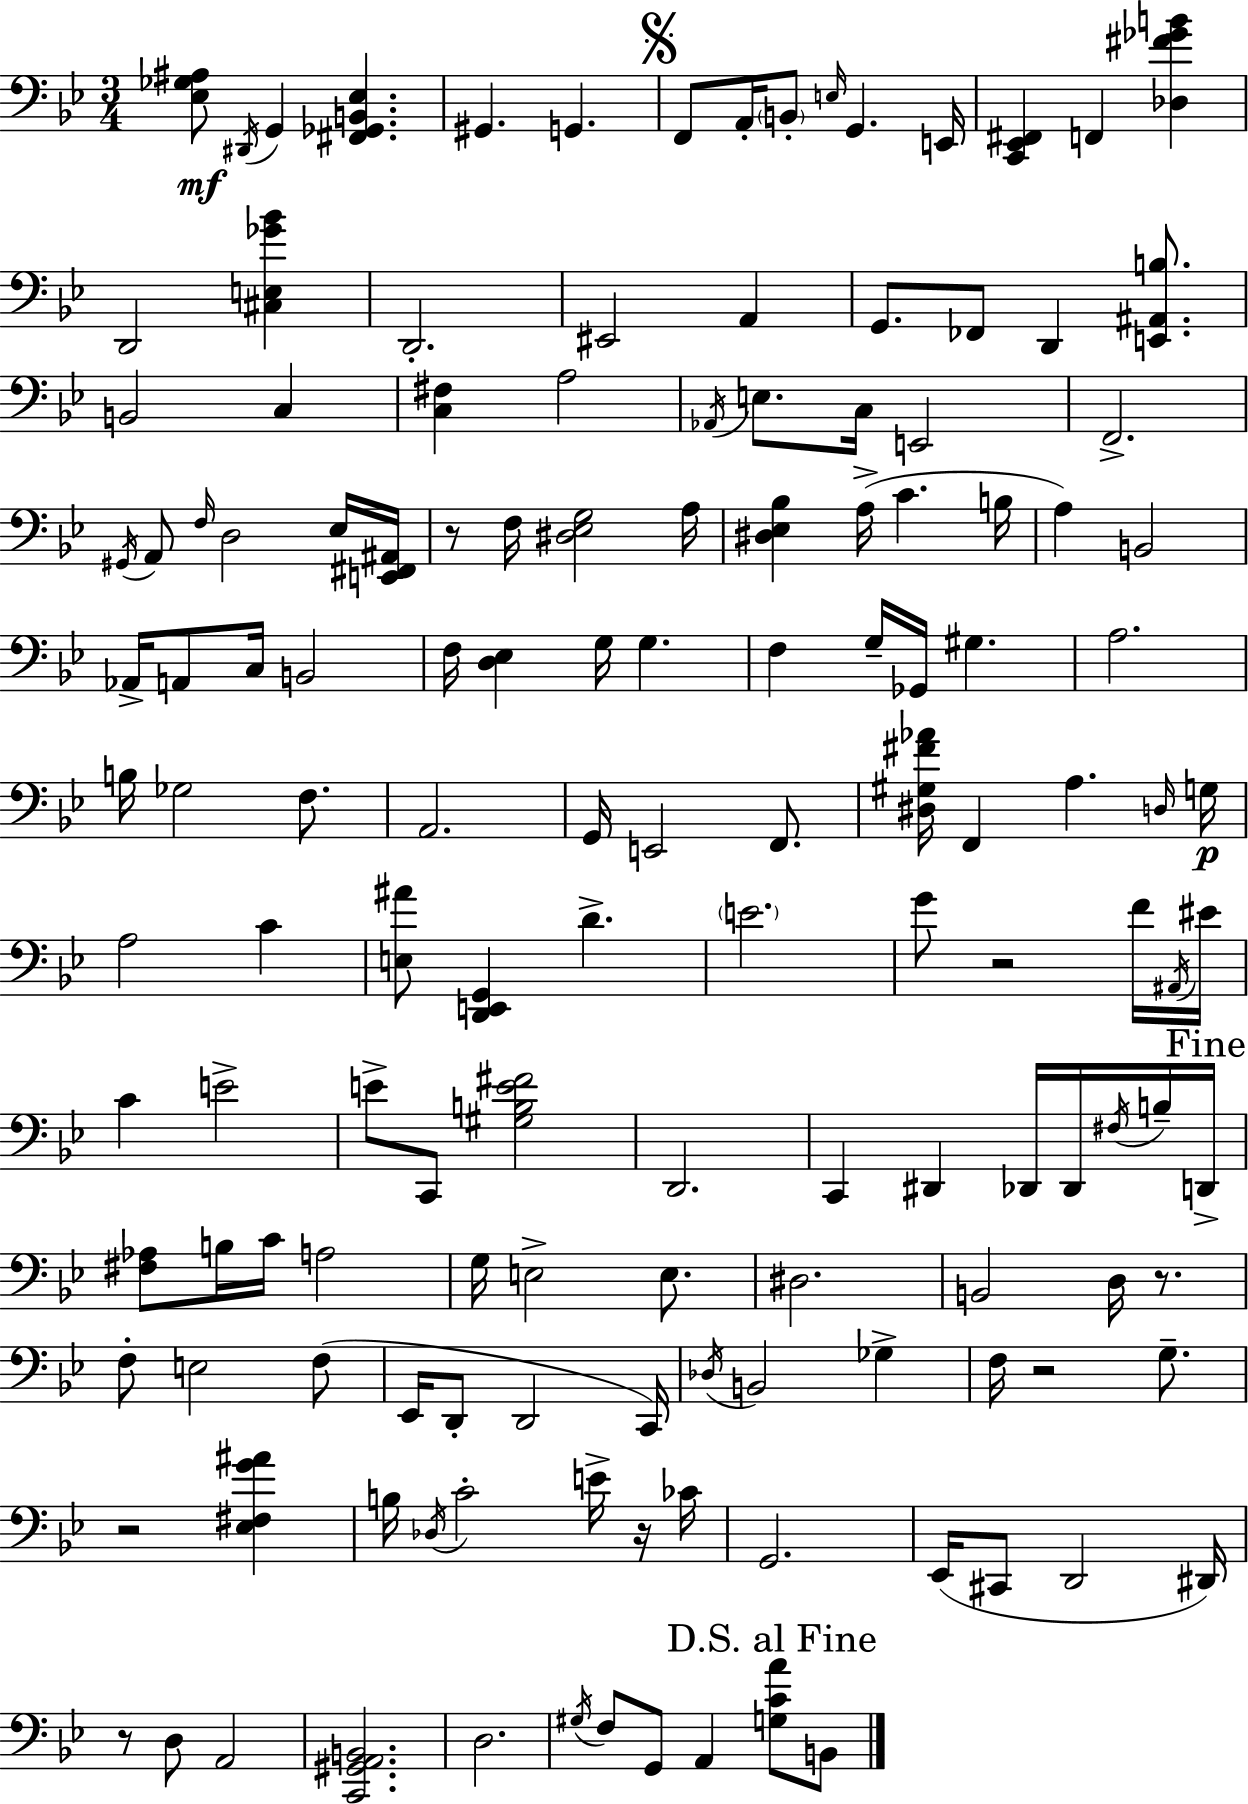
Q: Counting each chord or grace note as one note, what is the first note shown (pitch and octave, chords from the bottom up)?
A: [Eb3,Gb3,A#3]